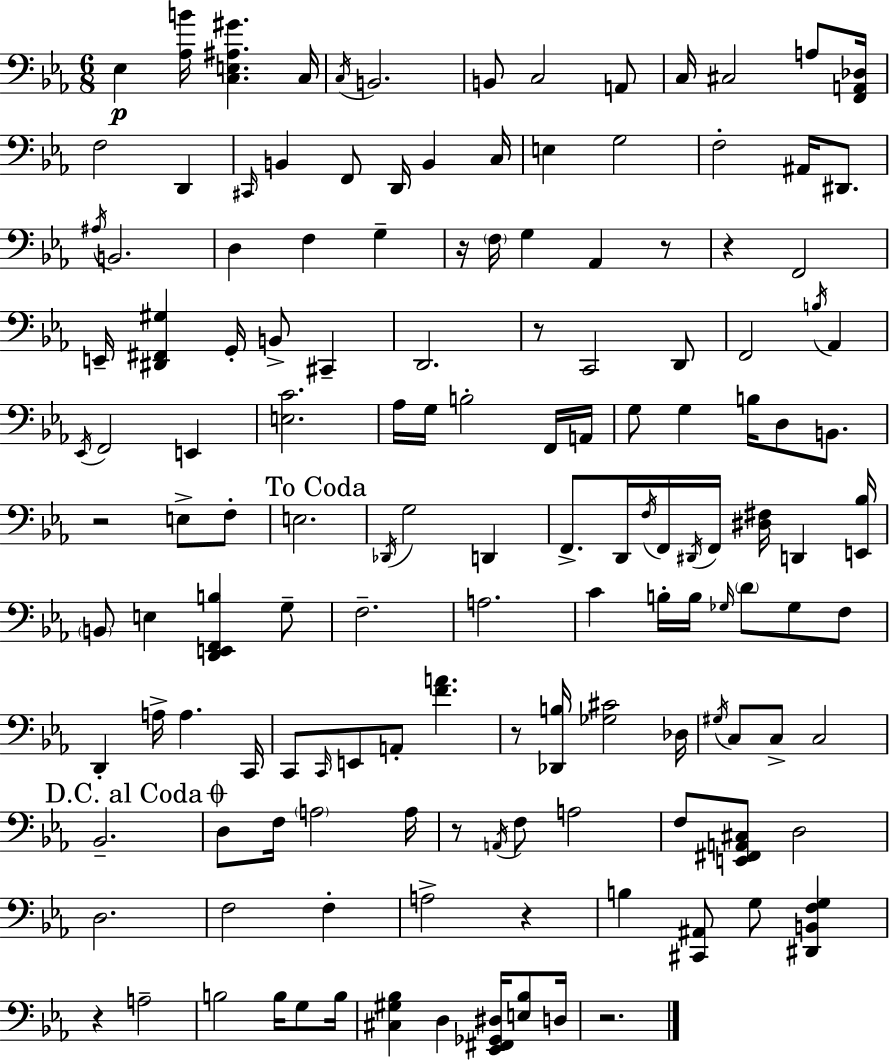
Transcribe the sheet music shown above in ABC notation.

X:1
T:
M:6/8
L:1/8
K:Eb clef=bass
!p!E,2 [A,=B]/2 [C,=E,^A,^G]3 C,/2 | {/C,/2} =B,,6 | =B,, C,4 =A,, | C,/2 ^C,4 =A, [F,,=A,,_D,]/2 |
F,4 D,,2 | {^C,,/2} =B,,2 F,, D,,/2 =B,,2 =C,/2 | =E,2 G,4 | .F,4 ^A,,/2 ^D,,3/2 |
{/^A,/2} =B,,6 | D,2 F,2 !tenuto!G,2 | z/2 F,/2 G,2 A,,2 z | z2 F,,4 |
!tenuto!=E,,/2 [^D,,^F,,^G,]2 .=G,,/2 !accent!=B,, !tenuto!^C,,2 | D,,6 | z C,,4 D,, | F,,4 {/=B,/2} A,,2 |
{/E,,/2} F,,4 =E,,2 | [=E,C]6 | A,/2 G,/2 .=B,4 F,,/2 =A,,/2 | G, G,2 =B,/2 D, =B,,3/2 |
z4 !accent!=E, .F, | =E,6 "^To Coda"| {/_D,,/2} G,4 =D,,2 | !accent!F,,3/2 D,,/2 {/F,/2} F,,/2 {/^D,,/2} F,,/2 [^D,^F,]/2 =D,,2 [=E,,B,]/2 |
=B,, =E,2 [D,,=E,,F,,=B,]2 !tenuto!G, | !tenuto!F,6 | =A,6 | C2 .=B,/2 =B,/2 {_G,/2} D _G, F, |
.D,,2 !accent!=A,/2 =A,3 C,,/2 | C,, {C,,/2} =E,, .=A,, [F=A]3 | z [_D,,=B,]/2 [_G,^C]4 _D,/2 | {/^G,/2} C, !accent!C, C,4 |
!tenuto!B,,6 "^D.C. al Coda"| !coda!D, F,/2 =A,4 =A,/2 | z {/=A,,/2} F, =A,4 | F, [=E,,^F,,=A,,^C,] D,4 |
D,6 | F,4 .F,2 | !accent!=A,4 z2 | =B,2 [^C,,^A,,] G, [^D,,=B,,F,G,]2 |
z2 !tenuto!=A,4 | =B,4 =B,/2 G, =B,/2 | [^C,^G,B,]2 D,2 [E,,^F,,_G,,^D,]/2 [=E,B,] =D,/2 | z6 |]